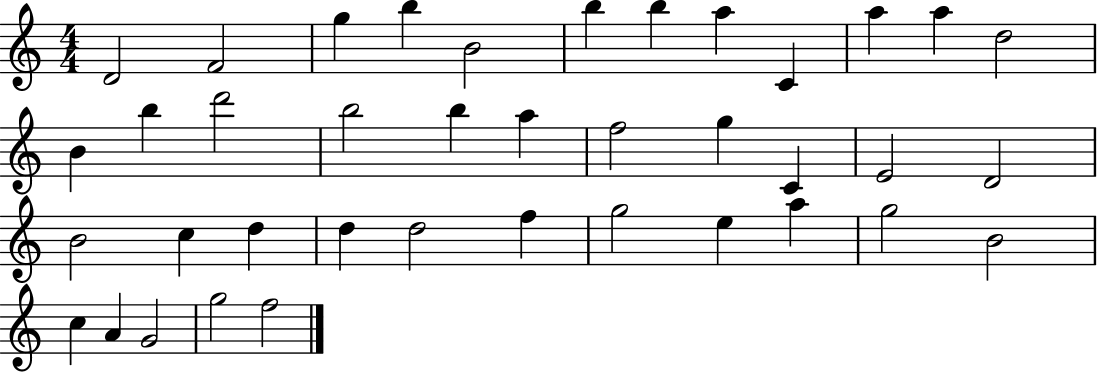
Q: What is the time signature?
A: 4/4